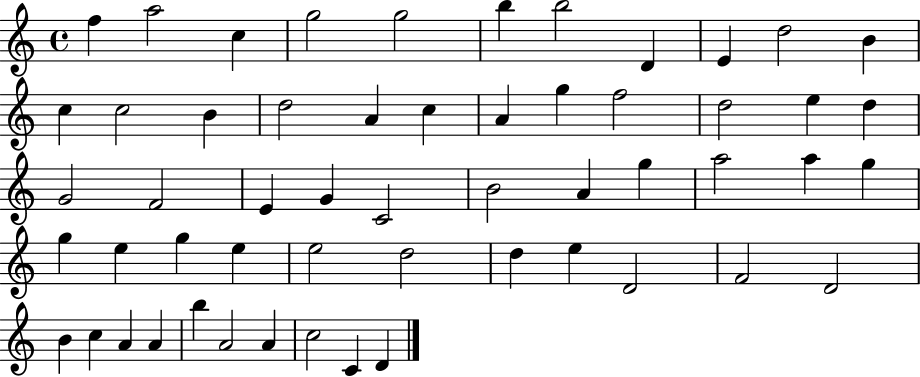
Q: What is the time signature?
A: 4/4